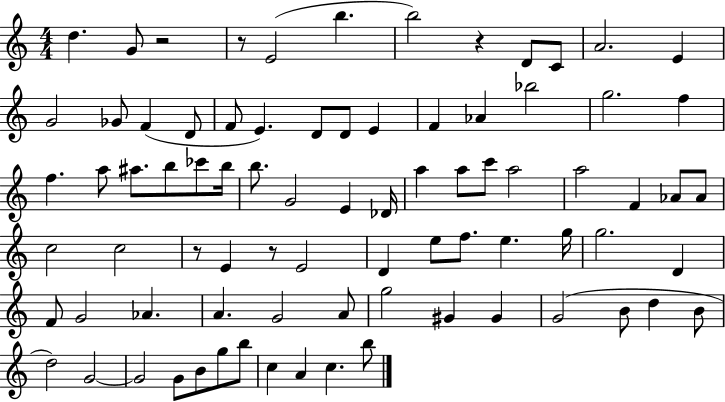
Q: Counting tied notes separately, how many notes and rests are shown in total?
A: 81